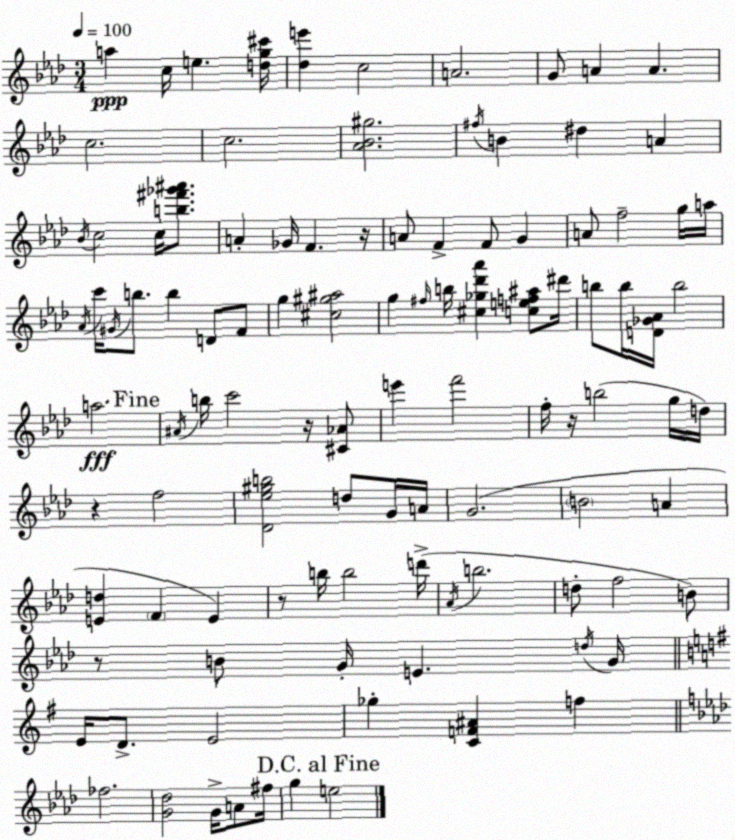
X:1
T:
M:3/4
L:1/8
Q:1/4=100
K:Ab
!ppp!=a2 c/2 =e3 [=dg^c']/2 | [d=e']2 c4 | =A6 | G =A2 =A3 |
c6 | c6 | [AB^g]6 | {/^f/2} =B2 ^d2 =A2 |
{/B/2} c4 c/2 [=b^f'_g'^a']3/2 | .=A2 _G/2 F3 z/2 | =A !accent!F2 F G2 | =A !tenuto!f4 g/2 =a/2 |
{/A/2} c'/2 {/^G/2} =b3/2 =b2 =D F | g2 [^c^g^a]4 | g2 {^f/2} =b/2 [^c_gd'a']2 [=c=e=f^a] ^d'/2 | =b =b/2 [=D_GA]/2 =b4 |
!fff!=a6 "^Fine"| {/^A/2} =b/2 c'4 z/2 [^C_A] | =e'2 f'4 | .f/2 z/2 (=b4 g/2 =d/2) |
z2 f4 | [De^g=b]4 =d =G/2 =A/2 | (G6 | =B4 =A2 |
[=E=d]2 F2 =E2) | z =b/2 =b4 (!accent!=d'/2 | {/A/2} =b6 | .=d f4 =B) |
z =B .G/2 =E3 {/=d/2} G/2 ||
K:Em
E/2 !accent!D3/2 E4 | ._g2 [C=F^A]2 =f2 ||
K:Ab
_f6 | [Gd]4 !accent!G/2 =A ^f/2 | g2 =e4 "^D.C. al Fine"|]